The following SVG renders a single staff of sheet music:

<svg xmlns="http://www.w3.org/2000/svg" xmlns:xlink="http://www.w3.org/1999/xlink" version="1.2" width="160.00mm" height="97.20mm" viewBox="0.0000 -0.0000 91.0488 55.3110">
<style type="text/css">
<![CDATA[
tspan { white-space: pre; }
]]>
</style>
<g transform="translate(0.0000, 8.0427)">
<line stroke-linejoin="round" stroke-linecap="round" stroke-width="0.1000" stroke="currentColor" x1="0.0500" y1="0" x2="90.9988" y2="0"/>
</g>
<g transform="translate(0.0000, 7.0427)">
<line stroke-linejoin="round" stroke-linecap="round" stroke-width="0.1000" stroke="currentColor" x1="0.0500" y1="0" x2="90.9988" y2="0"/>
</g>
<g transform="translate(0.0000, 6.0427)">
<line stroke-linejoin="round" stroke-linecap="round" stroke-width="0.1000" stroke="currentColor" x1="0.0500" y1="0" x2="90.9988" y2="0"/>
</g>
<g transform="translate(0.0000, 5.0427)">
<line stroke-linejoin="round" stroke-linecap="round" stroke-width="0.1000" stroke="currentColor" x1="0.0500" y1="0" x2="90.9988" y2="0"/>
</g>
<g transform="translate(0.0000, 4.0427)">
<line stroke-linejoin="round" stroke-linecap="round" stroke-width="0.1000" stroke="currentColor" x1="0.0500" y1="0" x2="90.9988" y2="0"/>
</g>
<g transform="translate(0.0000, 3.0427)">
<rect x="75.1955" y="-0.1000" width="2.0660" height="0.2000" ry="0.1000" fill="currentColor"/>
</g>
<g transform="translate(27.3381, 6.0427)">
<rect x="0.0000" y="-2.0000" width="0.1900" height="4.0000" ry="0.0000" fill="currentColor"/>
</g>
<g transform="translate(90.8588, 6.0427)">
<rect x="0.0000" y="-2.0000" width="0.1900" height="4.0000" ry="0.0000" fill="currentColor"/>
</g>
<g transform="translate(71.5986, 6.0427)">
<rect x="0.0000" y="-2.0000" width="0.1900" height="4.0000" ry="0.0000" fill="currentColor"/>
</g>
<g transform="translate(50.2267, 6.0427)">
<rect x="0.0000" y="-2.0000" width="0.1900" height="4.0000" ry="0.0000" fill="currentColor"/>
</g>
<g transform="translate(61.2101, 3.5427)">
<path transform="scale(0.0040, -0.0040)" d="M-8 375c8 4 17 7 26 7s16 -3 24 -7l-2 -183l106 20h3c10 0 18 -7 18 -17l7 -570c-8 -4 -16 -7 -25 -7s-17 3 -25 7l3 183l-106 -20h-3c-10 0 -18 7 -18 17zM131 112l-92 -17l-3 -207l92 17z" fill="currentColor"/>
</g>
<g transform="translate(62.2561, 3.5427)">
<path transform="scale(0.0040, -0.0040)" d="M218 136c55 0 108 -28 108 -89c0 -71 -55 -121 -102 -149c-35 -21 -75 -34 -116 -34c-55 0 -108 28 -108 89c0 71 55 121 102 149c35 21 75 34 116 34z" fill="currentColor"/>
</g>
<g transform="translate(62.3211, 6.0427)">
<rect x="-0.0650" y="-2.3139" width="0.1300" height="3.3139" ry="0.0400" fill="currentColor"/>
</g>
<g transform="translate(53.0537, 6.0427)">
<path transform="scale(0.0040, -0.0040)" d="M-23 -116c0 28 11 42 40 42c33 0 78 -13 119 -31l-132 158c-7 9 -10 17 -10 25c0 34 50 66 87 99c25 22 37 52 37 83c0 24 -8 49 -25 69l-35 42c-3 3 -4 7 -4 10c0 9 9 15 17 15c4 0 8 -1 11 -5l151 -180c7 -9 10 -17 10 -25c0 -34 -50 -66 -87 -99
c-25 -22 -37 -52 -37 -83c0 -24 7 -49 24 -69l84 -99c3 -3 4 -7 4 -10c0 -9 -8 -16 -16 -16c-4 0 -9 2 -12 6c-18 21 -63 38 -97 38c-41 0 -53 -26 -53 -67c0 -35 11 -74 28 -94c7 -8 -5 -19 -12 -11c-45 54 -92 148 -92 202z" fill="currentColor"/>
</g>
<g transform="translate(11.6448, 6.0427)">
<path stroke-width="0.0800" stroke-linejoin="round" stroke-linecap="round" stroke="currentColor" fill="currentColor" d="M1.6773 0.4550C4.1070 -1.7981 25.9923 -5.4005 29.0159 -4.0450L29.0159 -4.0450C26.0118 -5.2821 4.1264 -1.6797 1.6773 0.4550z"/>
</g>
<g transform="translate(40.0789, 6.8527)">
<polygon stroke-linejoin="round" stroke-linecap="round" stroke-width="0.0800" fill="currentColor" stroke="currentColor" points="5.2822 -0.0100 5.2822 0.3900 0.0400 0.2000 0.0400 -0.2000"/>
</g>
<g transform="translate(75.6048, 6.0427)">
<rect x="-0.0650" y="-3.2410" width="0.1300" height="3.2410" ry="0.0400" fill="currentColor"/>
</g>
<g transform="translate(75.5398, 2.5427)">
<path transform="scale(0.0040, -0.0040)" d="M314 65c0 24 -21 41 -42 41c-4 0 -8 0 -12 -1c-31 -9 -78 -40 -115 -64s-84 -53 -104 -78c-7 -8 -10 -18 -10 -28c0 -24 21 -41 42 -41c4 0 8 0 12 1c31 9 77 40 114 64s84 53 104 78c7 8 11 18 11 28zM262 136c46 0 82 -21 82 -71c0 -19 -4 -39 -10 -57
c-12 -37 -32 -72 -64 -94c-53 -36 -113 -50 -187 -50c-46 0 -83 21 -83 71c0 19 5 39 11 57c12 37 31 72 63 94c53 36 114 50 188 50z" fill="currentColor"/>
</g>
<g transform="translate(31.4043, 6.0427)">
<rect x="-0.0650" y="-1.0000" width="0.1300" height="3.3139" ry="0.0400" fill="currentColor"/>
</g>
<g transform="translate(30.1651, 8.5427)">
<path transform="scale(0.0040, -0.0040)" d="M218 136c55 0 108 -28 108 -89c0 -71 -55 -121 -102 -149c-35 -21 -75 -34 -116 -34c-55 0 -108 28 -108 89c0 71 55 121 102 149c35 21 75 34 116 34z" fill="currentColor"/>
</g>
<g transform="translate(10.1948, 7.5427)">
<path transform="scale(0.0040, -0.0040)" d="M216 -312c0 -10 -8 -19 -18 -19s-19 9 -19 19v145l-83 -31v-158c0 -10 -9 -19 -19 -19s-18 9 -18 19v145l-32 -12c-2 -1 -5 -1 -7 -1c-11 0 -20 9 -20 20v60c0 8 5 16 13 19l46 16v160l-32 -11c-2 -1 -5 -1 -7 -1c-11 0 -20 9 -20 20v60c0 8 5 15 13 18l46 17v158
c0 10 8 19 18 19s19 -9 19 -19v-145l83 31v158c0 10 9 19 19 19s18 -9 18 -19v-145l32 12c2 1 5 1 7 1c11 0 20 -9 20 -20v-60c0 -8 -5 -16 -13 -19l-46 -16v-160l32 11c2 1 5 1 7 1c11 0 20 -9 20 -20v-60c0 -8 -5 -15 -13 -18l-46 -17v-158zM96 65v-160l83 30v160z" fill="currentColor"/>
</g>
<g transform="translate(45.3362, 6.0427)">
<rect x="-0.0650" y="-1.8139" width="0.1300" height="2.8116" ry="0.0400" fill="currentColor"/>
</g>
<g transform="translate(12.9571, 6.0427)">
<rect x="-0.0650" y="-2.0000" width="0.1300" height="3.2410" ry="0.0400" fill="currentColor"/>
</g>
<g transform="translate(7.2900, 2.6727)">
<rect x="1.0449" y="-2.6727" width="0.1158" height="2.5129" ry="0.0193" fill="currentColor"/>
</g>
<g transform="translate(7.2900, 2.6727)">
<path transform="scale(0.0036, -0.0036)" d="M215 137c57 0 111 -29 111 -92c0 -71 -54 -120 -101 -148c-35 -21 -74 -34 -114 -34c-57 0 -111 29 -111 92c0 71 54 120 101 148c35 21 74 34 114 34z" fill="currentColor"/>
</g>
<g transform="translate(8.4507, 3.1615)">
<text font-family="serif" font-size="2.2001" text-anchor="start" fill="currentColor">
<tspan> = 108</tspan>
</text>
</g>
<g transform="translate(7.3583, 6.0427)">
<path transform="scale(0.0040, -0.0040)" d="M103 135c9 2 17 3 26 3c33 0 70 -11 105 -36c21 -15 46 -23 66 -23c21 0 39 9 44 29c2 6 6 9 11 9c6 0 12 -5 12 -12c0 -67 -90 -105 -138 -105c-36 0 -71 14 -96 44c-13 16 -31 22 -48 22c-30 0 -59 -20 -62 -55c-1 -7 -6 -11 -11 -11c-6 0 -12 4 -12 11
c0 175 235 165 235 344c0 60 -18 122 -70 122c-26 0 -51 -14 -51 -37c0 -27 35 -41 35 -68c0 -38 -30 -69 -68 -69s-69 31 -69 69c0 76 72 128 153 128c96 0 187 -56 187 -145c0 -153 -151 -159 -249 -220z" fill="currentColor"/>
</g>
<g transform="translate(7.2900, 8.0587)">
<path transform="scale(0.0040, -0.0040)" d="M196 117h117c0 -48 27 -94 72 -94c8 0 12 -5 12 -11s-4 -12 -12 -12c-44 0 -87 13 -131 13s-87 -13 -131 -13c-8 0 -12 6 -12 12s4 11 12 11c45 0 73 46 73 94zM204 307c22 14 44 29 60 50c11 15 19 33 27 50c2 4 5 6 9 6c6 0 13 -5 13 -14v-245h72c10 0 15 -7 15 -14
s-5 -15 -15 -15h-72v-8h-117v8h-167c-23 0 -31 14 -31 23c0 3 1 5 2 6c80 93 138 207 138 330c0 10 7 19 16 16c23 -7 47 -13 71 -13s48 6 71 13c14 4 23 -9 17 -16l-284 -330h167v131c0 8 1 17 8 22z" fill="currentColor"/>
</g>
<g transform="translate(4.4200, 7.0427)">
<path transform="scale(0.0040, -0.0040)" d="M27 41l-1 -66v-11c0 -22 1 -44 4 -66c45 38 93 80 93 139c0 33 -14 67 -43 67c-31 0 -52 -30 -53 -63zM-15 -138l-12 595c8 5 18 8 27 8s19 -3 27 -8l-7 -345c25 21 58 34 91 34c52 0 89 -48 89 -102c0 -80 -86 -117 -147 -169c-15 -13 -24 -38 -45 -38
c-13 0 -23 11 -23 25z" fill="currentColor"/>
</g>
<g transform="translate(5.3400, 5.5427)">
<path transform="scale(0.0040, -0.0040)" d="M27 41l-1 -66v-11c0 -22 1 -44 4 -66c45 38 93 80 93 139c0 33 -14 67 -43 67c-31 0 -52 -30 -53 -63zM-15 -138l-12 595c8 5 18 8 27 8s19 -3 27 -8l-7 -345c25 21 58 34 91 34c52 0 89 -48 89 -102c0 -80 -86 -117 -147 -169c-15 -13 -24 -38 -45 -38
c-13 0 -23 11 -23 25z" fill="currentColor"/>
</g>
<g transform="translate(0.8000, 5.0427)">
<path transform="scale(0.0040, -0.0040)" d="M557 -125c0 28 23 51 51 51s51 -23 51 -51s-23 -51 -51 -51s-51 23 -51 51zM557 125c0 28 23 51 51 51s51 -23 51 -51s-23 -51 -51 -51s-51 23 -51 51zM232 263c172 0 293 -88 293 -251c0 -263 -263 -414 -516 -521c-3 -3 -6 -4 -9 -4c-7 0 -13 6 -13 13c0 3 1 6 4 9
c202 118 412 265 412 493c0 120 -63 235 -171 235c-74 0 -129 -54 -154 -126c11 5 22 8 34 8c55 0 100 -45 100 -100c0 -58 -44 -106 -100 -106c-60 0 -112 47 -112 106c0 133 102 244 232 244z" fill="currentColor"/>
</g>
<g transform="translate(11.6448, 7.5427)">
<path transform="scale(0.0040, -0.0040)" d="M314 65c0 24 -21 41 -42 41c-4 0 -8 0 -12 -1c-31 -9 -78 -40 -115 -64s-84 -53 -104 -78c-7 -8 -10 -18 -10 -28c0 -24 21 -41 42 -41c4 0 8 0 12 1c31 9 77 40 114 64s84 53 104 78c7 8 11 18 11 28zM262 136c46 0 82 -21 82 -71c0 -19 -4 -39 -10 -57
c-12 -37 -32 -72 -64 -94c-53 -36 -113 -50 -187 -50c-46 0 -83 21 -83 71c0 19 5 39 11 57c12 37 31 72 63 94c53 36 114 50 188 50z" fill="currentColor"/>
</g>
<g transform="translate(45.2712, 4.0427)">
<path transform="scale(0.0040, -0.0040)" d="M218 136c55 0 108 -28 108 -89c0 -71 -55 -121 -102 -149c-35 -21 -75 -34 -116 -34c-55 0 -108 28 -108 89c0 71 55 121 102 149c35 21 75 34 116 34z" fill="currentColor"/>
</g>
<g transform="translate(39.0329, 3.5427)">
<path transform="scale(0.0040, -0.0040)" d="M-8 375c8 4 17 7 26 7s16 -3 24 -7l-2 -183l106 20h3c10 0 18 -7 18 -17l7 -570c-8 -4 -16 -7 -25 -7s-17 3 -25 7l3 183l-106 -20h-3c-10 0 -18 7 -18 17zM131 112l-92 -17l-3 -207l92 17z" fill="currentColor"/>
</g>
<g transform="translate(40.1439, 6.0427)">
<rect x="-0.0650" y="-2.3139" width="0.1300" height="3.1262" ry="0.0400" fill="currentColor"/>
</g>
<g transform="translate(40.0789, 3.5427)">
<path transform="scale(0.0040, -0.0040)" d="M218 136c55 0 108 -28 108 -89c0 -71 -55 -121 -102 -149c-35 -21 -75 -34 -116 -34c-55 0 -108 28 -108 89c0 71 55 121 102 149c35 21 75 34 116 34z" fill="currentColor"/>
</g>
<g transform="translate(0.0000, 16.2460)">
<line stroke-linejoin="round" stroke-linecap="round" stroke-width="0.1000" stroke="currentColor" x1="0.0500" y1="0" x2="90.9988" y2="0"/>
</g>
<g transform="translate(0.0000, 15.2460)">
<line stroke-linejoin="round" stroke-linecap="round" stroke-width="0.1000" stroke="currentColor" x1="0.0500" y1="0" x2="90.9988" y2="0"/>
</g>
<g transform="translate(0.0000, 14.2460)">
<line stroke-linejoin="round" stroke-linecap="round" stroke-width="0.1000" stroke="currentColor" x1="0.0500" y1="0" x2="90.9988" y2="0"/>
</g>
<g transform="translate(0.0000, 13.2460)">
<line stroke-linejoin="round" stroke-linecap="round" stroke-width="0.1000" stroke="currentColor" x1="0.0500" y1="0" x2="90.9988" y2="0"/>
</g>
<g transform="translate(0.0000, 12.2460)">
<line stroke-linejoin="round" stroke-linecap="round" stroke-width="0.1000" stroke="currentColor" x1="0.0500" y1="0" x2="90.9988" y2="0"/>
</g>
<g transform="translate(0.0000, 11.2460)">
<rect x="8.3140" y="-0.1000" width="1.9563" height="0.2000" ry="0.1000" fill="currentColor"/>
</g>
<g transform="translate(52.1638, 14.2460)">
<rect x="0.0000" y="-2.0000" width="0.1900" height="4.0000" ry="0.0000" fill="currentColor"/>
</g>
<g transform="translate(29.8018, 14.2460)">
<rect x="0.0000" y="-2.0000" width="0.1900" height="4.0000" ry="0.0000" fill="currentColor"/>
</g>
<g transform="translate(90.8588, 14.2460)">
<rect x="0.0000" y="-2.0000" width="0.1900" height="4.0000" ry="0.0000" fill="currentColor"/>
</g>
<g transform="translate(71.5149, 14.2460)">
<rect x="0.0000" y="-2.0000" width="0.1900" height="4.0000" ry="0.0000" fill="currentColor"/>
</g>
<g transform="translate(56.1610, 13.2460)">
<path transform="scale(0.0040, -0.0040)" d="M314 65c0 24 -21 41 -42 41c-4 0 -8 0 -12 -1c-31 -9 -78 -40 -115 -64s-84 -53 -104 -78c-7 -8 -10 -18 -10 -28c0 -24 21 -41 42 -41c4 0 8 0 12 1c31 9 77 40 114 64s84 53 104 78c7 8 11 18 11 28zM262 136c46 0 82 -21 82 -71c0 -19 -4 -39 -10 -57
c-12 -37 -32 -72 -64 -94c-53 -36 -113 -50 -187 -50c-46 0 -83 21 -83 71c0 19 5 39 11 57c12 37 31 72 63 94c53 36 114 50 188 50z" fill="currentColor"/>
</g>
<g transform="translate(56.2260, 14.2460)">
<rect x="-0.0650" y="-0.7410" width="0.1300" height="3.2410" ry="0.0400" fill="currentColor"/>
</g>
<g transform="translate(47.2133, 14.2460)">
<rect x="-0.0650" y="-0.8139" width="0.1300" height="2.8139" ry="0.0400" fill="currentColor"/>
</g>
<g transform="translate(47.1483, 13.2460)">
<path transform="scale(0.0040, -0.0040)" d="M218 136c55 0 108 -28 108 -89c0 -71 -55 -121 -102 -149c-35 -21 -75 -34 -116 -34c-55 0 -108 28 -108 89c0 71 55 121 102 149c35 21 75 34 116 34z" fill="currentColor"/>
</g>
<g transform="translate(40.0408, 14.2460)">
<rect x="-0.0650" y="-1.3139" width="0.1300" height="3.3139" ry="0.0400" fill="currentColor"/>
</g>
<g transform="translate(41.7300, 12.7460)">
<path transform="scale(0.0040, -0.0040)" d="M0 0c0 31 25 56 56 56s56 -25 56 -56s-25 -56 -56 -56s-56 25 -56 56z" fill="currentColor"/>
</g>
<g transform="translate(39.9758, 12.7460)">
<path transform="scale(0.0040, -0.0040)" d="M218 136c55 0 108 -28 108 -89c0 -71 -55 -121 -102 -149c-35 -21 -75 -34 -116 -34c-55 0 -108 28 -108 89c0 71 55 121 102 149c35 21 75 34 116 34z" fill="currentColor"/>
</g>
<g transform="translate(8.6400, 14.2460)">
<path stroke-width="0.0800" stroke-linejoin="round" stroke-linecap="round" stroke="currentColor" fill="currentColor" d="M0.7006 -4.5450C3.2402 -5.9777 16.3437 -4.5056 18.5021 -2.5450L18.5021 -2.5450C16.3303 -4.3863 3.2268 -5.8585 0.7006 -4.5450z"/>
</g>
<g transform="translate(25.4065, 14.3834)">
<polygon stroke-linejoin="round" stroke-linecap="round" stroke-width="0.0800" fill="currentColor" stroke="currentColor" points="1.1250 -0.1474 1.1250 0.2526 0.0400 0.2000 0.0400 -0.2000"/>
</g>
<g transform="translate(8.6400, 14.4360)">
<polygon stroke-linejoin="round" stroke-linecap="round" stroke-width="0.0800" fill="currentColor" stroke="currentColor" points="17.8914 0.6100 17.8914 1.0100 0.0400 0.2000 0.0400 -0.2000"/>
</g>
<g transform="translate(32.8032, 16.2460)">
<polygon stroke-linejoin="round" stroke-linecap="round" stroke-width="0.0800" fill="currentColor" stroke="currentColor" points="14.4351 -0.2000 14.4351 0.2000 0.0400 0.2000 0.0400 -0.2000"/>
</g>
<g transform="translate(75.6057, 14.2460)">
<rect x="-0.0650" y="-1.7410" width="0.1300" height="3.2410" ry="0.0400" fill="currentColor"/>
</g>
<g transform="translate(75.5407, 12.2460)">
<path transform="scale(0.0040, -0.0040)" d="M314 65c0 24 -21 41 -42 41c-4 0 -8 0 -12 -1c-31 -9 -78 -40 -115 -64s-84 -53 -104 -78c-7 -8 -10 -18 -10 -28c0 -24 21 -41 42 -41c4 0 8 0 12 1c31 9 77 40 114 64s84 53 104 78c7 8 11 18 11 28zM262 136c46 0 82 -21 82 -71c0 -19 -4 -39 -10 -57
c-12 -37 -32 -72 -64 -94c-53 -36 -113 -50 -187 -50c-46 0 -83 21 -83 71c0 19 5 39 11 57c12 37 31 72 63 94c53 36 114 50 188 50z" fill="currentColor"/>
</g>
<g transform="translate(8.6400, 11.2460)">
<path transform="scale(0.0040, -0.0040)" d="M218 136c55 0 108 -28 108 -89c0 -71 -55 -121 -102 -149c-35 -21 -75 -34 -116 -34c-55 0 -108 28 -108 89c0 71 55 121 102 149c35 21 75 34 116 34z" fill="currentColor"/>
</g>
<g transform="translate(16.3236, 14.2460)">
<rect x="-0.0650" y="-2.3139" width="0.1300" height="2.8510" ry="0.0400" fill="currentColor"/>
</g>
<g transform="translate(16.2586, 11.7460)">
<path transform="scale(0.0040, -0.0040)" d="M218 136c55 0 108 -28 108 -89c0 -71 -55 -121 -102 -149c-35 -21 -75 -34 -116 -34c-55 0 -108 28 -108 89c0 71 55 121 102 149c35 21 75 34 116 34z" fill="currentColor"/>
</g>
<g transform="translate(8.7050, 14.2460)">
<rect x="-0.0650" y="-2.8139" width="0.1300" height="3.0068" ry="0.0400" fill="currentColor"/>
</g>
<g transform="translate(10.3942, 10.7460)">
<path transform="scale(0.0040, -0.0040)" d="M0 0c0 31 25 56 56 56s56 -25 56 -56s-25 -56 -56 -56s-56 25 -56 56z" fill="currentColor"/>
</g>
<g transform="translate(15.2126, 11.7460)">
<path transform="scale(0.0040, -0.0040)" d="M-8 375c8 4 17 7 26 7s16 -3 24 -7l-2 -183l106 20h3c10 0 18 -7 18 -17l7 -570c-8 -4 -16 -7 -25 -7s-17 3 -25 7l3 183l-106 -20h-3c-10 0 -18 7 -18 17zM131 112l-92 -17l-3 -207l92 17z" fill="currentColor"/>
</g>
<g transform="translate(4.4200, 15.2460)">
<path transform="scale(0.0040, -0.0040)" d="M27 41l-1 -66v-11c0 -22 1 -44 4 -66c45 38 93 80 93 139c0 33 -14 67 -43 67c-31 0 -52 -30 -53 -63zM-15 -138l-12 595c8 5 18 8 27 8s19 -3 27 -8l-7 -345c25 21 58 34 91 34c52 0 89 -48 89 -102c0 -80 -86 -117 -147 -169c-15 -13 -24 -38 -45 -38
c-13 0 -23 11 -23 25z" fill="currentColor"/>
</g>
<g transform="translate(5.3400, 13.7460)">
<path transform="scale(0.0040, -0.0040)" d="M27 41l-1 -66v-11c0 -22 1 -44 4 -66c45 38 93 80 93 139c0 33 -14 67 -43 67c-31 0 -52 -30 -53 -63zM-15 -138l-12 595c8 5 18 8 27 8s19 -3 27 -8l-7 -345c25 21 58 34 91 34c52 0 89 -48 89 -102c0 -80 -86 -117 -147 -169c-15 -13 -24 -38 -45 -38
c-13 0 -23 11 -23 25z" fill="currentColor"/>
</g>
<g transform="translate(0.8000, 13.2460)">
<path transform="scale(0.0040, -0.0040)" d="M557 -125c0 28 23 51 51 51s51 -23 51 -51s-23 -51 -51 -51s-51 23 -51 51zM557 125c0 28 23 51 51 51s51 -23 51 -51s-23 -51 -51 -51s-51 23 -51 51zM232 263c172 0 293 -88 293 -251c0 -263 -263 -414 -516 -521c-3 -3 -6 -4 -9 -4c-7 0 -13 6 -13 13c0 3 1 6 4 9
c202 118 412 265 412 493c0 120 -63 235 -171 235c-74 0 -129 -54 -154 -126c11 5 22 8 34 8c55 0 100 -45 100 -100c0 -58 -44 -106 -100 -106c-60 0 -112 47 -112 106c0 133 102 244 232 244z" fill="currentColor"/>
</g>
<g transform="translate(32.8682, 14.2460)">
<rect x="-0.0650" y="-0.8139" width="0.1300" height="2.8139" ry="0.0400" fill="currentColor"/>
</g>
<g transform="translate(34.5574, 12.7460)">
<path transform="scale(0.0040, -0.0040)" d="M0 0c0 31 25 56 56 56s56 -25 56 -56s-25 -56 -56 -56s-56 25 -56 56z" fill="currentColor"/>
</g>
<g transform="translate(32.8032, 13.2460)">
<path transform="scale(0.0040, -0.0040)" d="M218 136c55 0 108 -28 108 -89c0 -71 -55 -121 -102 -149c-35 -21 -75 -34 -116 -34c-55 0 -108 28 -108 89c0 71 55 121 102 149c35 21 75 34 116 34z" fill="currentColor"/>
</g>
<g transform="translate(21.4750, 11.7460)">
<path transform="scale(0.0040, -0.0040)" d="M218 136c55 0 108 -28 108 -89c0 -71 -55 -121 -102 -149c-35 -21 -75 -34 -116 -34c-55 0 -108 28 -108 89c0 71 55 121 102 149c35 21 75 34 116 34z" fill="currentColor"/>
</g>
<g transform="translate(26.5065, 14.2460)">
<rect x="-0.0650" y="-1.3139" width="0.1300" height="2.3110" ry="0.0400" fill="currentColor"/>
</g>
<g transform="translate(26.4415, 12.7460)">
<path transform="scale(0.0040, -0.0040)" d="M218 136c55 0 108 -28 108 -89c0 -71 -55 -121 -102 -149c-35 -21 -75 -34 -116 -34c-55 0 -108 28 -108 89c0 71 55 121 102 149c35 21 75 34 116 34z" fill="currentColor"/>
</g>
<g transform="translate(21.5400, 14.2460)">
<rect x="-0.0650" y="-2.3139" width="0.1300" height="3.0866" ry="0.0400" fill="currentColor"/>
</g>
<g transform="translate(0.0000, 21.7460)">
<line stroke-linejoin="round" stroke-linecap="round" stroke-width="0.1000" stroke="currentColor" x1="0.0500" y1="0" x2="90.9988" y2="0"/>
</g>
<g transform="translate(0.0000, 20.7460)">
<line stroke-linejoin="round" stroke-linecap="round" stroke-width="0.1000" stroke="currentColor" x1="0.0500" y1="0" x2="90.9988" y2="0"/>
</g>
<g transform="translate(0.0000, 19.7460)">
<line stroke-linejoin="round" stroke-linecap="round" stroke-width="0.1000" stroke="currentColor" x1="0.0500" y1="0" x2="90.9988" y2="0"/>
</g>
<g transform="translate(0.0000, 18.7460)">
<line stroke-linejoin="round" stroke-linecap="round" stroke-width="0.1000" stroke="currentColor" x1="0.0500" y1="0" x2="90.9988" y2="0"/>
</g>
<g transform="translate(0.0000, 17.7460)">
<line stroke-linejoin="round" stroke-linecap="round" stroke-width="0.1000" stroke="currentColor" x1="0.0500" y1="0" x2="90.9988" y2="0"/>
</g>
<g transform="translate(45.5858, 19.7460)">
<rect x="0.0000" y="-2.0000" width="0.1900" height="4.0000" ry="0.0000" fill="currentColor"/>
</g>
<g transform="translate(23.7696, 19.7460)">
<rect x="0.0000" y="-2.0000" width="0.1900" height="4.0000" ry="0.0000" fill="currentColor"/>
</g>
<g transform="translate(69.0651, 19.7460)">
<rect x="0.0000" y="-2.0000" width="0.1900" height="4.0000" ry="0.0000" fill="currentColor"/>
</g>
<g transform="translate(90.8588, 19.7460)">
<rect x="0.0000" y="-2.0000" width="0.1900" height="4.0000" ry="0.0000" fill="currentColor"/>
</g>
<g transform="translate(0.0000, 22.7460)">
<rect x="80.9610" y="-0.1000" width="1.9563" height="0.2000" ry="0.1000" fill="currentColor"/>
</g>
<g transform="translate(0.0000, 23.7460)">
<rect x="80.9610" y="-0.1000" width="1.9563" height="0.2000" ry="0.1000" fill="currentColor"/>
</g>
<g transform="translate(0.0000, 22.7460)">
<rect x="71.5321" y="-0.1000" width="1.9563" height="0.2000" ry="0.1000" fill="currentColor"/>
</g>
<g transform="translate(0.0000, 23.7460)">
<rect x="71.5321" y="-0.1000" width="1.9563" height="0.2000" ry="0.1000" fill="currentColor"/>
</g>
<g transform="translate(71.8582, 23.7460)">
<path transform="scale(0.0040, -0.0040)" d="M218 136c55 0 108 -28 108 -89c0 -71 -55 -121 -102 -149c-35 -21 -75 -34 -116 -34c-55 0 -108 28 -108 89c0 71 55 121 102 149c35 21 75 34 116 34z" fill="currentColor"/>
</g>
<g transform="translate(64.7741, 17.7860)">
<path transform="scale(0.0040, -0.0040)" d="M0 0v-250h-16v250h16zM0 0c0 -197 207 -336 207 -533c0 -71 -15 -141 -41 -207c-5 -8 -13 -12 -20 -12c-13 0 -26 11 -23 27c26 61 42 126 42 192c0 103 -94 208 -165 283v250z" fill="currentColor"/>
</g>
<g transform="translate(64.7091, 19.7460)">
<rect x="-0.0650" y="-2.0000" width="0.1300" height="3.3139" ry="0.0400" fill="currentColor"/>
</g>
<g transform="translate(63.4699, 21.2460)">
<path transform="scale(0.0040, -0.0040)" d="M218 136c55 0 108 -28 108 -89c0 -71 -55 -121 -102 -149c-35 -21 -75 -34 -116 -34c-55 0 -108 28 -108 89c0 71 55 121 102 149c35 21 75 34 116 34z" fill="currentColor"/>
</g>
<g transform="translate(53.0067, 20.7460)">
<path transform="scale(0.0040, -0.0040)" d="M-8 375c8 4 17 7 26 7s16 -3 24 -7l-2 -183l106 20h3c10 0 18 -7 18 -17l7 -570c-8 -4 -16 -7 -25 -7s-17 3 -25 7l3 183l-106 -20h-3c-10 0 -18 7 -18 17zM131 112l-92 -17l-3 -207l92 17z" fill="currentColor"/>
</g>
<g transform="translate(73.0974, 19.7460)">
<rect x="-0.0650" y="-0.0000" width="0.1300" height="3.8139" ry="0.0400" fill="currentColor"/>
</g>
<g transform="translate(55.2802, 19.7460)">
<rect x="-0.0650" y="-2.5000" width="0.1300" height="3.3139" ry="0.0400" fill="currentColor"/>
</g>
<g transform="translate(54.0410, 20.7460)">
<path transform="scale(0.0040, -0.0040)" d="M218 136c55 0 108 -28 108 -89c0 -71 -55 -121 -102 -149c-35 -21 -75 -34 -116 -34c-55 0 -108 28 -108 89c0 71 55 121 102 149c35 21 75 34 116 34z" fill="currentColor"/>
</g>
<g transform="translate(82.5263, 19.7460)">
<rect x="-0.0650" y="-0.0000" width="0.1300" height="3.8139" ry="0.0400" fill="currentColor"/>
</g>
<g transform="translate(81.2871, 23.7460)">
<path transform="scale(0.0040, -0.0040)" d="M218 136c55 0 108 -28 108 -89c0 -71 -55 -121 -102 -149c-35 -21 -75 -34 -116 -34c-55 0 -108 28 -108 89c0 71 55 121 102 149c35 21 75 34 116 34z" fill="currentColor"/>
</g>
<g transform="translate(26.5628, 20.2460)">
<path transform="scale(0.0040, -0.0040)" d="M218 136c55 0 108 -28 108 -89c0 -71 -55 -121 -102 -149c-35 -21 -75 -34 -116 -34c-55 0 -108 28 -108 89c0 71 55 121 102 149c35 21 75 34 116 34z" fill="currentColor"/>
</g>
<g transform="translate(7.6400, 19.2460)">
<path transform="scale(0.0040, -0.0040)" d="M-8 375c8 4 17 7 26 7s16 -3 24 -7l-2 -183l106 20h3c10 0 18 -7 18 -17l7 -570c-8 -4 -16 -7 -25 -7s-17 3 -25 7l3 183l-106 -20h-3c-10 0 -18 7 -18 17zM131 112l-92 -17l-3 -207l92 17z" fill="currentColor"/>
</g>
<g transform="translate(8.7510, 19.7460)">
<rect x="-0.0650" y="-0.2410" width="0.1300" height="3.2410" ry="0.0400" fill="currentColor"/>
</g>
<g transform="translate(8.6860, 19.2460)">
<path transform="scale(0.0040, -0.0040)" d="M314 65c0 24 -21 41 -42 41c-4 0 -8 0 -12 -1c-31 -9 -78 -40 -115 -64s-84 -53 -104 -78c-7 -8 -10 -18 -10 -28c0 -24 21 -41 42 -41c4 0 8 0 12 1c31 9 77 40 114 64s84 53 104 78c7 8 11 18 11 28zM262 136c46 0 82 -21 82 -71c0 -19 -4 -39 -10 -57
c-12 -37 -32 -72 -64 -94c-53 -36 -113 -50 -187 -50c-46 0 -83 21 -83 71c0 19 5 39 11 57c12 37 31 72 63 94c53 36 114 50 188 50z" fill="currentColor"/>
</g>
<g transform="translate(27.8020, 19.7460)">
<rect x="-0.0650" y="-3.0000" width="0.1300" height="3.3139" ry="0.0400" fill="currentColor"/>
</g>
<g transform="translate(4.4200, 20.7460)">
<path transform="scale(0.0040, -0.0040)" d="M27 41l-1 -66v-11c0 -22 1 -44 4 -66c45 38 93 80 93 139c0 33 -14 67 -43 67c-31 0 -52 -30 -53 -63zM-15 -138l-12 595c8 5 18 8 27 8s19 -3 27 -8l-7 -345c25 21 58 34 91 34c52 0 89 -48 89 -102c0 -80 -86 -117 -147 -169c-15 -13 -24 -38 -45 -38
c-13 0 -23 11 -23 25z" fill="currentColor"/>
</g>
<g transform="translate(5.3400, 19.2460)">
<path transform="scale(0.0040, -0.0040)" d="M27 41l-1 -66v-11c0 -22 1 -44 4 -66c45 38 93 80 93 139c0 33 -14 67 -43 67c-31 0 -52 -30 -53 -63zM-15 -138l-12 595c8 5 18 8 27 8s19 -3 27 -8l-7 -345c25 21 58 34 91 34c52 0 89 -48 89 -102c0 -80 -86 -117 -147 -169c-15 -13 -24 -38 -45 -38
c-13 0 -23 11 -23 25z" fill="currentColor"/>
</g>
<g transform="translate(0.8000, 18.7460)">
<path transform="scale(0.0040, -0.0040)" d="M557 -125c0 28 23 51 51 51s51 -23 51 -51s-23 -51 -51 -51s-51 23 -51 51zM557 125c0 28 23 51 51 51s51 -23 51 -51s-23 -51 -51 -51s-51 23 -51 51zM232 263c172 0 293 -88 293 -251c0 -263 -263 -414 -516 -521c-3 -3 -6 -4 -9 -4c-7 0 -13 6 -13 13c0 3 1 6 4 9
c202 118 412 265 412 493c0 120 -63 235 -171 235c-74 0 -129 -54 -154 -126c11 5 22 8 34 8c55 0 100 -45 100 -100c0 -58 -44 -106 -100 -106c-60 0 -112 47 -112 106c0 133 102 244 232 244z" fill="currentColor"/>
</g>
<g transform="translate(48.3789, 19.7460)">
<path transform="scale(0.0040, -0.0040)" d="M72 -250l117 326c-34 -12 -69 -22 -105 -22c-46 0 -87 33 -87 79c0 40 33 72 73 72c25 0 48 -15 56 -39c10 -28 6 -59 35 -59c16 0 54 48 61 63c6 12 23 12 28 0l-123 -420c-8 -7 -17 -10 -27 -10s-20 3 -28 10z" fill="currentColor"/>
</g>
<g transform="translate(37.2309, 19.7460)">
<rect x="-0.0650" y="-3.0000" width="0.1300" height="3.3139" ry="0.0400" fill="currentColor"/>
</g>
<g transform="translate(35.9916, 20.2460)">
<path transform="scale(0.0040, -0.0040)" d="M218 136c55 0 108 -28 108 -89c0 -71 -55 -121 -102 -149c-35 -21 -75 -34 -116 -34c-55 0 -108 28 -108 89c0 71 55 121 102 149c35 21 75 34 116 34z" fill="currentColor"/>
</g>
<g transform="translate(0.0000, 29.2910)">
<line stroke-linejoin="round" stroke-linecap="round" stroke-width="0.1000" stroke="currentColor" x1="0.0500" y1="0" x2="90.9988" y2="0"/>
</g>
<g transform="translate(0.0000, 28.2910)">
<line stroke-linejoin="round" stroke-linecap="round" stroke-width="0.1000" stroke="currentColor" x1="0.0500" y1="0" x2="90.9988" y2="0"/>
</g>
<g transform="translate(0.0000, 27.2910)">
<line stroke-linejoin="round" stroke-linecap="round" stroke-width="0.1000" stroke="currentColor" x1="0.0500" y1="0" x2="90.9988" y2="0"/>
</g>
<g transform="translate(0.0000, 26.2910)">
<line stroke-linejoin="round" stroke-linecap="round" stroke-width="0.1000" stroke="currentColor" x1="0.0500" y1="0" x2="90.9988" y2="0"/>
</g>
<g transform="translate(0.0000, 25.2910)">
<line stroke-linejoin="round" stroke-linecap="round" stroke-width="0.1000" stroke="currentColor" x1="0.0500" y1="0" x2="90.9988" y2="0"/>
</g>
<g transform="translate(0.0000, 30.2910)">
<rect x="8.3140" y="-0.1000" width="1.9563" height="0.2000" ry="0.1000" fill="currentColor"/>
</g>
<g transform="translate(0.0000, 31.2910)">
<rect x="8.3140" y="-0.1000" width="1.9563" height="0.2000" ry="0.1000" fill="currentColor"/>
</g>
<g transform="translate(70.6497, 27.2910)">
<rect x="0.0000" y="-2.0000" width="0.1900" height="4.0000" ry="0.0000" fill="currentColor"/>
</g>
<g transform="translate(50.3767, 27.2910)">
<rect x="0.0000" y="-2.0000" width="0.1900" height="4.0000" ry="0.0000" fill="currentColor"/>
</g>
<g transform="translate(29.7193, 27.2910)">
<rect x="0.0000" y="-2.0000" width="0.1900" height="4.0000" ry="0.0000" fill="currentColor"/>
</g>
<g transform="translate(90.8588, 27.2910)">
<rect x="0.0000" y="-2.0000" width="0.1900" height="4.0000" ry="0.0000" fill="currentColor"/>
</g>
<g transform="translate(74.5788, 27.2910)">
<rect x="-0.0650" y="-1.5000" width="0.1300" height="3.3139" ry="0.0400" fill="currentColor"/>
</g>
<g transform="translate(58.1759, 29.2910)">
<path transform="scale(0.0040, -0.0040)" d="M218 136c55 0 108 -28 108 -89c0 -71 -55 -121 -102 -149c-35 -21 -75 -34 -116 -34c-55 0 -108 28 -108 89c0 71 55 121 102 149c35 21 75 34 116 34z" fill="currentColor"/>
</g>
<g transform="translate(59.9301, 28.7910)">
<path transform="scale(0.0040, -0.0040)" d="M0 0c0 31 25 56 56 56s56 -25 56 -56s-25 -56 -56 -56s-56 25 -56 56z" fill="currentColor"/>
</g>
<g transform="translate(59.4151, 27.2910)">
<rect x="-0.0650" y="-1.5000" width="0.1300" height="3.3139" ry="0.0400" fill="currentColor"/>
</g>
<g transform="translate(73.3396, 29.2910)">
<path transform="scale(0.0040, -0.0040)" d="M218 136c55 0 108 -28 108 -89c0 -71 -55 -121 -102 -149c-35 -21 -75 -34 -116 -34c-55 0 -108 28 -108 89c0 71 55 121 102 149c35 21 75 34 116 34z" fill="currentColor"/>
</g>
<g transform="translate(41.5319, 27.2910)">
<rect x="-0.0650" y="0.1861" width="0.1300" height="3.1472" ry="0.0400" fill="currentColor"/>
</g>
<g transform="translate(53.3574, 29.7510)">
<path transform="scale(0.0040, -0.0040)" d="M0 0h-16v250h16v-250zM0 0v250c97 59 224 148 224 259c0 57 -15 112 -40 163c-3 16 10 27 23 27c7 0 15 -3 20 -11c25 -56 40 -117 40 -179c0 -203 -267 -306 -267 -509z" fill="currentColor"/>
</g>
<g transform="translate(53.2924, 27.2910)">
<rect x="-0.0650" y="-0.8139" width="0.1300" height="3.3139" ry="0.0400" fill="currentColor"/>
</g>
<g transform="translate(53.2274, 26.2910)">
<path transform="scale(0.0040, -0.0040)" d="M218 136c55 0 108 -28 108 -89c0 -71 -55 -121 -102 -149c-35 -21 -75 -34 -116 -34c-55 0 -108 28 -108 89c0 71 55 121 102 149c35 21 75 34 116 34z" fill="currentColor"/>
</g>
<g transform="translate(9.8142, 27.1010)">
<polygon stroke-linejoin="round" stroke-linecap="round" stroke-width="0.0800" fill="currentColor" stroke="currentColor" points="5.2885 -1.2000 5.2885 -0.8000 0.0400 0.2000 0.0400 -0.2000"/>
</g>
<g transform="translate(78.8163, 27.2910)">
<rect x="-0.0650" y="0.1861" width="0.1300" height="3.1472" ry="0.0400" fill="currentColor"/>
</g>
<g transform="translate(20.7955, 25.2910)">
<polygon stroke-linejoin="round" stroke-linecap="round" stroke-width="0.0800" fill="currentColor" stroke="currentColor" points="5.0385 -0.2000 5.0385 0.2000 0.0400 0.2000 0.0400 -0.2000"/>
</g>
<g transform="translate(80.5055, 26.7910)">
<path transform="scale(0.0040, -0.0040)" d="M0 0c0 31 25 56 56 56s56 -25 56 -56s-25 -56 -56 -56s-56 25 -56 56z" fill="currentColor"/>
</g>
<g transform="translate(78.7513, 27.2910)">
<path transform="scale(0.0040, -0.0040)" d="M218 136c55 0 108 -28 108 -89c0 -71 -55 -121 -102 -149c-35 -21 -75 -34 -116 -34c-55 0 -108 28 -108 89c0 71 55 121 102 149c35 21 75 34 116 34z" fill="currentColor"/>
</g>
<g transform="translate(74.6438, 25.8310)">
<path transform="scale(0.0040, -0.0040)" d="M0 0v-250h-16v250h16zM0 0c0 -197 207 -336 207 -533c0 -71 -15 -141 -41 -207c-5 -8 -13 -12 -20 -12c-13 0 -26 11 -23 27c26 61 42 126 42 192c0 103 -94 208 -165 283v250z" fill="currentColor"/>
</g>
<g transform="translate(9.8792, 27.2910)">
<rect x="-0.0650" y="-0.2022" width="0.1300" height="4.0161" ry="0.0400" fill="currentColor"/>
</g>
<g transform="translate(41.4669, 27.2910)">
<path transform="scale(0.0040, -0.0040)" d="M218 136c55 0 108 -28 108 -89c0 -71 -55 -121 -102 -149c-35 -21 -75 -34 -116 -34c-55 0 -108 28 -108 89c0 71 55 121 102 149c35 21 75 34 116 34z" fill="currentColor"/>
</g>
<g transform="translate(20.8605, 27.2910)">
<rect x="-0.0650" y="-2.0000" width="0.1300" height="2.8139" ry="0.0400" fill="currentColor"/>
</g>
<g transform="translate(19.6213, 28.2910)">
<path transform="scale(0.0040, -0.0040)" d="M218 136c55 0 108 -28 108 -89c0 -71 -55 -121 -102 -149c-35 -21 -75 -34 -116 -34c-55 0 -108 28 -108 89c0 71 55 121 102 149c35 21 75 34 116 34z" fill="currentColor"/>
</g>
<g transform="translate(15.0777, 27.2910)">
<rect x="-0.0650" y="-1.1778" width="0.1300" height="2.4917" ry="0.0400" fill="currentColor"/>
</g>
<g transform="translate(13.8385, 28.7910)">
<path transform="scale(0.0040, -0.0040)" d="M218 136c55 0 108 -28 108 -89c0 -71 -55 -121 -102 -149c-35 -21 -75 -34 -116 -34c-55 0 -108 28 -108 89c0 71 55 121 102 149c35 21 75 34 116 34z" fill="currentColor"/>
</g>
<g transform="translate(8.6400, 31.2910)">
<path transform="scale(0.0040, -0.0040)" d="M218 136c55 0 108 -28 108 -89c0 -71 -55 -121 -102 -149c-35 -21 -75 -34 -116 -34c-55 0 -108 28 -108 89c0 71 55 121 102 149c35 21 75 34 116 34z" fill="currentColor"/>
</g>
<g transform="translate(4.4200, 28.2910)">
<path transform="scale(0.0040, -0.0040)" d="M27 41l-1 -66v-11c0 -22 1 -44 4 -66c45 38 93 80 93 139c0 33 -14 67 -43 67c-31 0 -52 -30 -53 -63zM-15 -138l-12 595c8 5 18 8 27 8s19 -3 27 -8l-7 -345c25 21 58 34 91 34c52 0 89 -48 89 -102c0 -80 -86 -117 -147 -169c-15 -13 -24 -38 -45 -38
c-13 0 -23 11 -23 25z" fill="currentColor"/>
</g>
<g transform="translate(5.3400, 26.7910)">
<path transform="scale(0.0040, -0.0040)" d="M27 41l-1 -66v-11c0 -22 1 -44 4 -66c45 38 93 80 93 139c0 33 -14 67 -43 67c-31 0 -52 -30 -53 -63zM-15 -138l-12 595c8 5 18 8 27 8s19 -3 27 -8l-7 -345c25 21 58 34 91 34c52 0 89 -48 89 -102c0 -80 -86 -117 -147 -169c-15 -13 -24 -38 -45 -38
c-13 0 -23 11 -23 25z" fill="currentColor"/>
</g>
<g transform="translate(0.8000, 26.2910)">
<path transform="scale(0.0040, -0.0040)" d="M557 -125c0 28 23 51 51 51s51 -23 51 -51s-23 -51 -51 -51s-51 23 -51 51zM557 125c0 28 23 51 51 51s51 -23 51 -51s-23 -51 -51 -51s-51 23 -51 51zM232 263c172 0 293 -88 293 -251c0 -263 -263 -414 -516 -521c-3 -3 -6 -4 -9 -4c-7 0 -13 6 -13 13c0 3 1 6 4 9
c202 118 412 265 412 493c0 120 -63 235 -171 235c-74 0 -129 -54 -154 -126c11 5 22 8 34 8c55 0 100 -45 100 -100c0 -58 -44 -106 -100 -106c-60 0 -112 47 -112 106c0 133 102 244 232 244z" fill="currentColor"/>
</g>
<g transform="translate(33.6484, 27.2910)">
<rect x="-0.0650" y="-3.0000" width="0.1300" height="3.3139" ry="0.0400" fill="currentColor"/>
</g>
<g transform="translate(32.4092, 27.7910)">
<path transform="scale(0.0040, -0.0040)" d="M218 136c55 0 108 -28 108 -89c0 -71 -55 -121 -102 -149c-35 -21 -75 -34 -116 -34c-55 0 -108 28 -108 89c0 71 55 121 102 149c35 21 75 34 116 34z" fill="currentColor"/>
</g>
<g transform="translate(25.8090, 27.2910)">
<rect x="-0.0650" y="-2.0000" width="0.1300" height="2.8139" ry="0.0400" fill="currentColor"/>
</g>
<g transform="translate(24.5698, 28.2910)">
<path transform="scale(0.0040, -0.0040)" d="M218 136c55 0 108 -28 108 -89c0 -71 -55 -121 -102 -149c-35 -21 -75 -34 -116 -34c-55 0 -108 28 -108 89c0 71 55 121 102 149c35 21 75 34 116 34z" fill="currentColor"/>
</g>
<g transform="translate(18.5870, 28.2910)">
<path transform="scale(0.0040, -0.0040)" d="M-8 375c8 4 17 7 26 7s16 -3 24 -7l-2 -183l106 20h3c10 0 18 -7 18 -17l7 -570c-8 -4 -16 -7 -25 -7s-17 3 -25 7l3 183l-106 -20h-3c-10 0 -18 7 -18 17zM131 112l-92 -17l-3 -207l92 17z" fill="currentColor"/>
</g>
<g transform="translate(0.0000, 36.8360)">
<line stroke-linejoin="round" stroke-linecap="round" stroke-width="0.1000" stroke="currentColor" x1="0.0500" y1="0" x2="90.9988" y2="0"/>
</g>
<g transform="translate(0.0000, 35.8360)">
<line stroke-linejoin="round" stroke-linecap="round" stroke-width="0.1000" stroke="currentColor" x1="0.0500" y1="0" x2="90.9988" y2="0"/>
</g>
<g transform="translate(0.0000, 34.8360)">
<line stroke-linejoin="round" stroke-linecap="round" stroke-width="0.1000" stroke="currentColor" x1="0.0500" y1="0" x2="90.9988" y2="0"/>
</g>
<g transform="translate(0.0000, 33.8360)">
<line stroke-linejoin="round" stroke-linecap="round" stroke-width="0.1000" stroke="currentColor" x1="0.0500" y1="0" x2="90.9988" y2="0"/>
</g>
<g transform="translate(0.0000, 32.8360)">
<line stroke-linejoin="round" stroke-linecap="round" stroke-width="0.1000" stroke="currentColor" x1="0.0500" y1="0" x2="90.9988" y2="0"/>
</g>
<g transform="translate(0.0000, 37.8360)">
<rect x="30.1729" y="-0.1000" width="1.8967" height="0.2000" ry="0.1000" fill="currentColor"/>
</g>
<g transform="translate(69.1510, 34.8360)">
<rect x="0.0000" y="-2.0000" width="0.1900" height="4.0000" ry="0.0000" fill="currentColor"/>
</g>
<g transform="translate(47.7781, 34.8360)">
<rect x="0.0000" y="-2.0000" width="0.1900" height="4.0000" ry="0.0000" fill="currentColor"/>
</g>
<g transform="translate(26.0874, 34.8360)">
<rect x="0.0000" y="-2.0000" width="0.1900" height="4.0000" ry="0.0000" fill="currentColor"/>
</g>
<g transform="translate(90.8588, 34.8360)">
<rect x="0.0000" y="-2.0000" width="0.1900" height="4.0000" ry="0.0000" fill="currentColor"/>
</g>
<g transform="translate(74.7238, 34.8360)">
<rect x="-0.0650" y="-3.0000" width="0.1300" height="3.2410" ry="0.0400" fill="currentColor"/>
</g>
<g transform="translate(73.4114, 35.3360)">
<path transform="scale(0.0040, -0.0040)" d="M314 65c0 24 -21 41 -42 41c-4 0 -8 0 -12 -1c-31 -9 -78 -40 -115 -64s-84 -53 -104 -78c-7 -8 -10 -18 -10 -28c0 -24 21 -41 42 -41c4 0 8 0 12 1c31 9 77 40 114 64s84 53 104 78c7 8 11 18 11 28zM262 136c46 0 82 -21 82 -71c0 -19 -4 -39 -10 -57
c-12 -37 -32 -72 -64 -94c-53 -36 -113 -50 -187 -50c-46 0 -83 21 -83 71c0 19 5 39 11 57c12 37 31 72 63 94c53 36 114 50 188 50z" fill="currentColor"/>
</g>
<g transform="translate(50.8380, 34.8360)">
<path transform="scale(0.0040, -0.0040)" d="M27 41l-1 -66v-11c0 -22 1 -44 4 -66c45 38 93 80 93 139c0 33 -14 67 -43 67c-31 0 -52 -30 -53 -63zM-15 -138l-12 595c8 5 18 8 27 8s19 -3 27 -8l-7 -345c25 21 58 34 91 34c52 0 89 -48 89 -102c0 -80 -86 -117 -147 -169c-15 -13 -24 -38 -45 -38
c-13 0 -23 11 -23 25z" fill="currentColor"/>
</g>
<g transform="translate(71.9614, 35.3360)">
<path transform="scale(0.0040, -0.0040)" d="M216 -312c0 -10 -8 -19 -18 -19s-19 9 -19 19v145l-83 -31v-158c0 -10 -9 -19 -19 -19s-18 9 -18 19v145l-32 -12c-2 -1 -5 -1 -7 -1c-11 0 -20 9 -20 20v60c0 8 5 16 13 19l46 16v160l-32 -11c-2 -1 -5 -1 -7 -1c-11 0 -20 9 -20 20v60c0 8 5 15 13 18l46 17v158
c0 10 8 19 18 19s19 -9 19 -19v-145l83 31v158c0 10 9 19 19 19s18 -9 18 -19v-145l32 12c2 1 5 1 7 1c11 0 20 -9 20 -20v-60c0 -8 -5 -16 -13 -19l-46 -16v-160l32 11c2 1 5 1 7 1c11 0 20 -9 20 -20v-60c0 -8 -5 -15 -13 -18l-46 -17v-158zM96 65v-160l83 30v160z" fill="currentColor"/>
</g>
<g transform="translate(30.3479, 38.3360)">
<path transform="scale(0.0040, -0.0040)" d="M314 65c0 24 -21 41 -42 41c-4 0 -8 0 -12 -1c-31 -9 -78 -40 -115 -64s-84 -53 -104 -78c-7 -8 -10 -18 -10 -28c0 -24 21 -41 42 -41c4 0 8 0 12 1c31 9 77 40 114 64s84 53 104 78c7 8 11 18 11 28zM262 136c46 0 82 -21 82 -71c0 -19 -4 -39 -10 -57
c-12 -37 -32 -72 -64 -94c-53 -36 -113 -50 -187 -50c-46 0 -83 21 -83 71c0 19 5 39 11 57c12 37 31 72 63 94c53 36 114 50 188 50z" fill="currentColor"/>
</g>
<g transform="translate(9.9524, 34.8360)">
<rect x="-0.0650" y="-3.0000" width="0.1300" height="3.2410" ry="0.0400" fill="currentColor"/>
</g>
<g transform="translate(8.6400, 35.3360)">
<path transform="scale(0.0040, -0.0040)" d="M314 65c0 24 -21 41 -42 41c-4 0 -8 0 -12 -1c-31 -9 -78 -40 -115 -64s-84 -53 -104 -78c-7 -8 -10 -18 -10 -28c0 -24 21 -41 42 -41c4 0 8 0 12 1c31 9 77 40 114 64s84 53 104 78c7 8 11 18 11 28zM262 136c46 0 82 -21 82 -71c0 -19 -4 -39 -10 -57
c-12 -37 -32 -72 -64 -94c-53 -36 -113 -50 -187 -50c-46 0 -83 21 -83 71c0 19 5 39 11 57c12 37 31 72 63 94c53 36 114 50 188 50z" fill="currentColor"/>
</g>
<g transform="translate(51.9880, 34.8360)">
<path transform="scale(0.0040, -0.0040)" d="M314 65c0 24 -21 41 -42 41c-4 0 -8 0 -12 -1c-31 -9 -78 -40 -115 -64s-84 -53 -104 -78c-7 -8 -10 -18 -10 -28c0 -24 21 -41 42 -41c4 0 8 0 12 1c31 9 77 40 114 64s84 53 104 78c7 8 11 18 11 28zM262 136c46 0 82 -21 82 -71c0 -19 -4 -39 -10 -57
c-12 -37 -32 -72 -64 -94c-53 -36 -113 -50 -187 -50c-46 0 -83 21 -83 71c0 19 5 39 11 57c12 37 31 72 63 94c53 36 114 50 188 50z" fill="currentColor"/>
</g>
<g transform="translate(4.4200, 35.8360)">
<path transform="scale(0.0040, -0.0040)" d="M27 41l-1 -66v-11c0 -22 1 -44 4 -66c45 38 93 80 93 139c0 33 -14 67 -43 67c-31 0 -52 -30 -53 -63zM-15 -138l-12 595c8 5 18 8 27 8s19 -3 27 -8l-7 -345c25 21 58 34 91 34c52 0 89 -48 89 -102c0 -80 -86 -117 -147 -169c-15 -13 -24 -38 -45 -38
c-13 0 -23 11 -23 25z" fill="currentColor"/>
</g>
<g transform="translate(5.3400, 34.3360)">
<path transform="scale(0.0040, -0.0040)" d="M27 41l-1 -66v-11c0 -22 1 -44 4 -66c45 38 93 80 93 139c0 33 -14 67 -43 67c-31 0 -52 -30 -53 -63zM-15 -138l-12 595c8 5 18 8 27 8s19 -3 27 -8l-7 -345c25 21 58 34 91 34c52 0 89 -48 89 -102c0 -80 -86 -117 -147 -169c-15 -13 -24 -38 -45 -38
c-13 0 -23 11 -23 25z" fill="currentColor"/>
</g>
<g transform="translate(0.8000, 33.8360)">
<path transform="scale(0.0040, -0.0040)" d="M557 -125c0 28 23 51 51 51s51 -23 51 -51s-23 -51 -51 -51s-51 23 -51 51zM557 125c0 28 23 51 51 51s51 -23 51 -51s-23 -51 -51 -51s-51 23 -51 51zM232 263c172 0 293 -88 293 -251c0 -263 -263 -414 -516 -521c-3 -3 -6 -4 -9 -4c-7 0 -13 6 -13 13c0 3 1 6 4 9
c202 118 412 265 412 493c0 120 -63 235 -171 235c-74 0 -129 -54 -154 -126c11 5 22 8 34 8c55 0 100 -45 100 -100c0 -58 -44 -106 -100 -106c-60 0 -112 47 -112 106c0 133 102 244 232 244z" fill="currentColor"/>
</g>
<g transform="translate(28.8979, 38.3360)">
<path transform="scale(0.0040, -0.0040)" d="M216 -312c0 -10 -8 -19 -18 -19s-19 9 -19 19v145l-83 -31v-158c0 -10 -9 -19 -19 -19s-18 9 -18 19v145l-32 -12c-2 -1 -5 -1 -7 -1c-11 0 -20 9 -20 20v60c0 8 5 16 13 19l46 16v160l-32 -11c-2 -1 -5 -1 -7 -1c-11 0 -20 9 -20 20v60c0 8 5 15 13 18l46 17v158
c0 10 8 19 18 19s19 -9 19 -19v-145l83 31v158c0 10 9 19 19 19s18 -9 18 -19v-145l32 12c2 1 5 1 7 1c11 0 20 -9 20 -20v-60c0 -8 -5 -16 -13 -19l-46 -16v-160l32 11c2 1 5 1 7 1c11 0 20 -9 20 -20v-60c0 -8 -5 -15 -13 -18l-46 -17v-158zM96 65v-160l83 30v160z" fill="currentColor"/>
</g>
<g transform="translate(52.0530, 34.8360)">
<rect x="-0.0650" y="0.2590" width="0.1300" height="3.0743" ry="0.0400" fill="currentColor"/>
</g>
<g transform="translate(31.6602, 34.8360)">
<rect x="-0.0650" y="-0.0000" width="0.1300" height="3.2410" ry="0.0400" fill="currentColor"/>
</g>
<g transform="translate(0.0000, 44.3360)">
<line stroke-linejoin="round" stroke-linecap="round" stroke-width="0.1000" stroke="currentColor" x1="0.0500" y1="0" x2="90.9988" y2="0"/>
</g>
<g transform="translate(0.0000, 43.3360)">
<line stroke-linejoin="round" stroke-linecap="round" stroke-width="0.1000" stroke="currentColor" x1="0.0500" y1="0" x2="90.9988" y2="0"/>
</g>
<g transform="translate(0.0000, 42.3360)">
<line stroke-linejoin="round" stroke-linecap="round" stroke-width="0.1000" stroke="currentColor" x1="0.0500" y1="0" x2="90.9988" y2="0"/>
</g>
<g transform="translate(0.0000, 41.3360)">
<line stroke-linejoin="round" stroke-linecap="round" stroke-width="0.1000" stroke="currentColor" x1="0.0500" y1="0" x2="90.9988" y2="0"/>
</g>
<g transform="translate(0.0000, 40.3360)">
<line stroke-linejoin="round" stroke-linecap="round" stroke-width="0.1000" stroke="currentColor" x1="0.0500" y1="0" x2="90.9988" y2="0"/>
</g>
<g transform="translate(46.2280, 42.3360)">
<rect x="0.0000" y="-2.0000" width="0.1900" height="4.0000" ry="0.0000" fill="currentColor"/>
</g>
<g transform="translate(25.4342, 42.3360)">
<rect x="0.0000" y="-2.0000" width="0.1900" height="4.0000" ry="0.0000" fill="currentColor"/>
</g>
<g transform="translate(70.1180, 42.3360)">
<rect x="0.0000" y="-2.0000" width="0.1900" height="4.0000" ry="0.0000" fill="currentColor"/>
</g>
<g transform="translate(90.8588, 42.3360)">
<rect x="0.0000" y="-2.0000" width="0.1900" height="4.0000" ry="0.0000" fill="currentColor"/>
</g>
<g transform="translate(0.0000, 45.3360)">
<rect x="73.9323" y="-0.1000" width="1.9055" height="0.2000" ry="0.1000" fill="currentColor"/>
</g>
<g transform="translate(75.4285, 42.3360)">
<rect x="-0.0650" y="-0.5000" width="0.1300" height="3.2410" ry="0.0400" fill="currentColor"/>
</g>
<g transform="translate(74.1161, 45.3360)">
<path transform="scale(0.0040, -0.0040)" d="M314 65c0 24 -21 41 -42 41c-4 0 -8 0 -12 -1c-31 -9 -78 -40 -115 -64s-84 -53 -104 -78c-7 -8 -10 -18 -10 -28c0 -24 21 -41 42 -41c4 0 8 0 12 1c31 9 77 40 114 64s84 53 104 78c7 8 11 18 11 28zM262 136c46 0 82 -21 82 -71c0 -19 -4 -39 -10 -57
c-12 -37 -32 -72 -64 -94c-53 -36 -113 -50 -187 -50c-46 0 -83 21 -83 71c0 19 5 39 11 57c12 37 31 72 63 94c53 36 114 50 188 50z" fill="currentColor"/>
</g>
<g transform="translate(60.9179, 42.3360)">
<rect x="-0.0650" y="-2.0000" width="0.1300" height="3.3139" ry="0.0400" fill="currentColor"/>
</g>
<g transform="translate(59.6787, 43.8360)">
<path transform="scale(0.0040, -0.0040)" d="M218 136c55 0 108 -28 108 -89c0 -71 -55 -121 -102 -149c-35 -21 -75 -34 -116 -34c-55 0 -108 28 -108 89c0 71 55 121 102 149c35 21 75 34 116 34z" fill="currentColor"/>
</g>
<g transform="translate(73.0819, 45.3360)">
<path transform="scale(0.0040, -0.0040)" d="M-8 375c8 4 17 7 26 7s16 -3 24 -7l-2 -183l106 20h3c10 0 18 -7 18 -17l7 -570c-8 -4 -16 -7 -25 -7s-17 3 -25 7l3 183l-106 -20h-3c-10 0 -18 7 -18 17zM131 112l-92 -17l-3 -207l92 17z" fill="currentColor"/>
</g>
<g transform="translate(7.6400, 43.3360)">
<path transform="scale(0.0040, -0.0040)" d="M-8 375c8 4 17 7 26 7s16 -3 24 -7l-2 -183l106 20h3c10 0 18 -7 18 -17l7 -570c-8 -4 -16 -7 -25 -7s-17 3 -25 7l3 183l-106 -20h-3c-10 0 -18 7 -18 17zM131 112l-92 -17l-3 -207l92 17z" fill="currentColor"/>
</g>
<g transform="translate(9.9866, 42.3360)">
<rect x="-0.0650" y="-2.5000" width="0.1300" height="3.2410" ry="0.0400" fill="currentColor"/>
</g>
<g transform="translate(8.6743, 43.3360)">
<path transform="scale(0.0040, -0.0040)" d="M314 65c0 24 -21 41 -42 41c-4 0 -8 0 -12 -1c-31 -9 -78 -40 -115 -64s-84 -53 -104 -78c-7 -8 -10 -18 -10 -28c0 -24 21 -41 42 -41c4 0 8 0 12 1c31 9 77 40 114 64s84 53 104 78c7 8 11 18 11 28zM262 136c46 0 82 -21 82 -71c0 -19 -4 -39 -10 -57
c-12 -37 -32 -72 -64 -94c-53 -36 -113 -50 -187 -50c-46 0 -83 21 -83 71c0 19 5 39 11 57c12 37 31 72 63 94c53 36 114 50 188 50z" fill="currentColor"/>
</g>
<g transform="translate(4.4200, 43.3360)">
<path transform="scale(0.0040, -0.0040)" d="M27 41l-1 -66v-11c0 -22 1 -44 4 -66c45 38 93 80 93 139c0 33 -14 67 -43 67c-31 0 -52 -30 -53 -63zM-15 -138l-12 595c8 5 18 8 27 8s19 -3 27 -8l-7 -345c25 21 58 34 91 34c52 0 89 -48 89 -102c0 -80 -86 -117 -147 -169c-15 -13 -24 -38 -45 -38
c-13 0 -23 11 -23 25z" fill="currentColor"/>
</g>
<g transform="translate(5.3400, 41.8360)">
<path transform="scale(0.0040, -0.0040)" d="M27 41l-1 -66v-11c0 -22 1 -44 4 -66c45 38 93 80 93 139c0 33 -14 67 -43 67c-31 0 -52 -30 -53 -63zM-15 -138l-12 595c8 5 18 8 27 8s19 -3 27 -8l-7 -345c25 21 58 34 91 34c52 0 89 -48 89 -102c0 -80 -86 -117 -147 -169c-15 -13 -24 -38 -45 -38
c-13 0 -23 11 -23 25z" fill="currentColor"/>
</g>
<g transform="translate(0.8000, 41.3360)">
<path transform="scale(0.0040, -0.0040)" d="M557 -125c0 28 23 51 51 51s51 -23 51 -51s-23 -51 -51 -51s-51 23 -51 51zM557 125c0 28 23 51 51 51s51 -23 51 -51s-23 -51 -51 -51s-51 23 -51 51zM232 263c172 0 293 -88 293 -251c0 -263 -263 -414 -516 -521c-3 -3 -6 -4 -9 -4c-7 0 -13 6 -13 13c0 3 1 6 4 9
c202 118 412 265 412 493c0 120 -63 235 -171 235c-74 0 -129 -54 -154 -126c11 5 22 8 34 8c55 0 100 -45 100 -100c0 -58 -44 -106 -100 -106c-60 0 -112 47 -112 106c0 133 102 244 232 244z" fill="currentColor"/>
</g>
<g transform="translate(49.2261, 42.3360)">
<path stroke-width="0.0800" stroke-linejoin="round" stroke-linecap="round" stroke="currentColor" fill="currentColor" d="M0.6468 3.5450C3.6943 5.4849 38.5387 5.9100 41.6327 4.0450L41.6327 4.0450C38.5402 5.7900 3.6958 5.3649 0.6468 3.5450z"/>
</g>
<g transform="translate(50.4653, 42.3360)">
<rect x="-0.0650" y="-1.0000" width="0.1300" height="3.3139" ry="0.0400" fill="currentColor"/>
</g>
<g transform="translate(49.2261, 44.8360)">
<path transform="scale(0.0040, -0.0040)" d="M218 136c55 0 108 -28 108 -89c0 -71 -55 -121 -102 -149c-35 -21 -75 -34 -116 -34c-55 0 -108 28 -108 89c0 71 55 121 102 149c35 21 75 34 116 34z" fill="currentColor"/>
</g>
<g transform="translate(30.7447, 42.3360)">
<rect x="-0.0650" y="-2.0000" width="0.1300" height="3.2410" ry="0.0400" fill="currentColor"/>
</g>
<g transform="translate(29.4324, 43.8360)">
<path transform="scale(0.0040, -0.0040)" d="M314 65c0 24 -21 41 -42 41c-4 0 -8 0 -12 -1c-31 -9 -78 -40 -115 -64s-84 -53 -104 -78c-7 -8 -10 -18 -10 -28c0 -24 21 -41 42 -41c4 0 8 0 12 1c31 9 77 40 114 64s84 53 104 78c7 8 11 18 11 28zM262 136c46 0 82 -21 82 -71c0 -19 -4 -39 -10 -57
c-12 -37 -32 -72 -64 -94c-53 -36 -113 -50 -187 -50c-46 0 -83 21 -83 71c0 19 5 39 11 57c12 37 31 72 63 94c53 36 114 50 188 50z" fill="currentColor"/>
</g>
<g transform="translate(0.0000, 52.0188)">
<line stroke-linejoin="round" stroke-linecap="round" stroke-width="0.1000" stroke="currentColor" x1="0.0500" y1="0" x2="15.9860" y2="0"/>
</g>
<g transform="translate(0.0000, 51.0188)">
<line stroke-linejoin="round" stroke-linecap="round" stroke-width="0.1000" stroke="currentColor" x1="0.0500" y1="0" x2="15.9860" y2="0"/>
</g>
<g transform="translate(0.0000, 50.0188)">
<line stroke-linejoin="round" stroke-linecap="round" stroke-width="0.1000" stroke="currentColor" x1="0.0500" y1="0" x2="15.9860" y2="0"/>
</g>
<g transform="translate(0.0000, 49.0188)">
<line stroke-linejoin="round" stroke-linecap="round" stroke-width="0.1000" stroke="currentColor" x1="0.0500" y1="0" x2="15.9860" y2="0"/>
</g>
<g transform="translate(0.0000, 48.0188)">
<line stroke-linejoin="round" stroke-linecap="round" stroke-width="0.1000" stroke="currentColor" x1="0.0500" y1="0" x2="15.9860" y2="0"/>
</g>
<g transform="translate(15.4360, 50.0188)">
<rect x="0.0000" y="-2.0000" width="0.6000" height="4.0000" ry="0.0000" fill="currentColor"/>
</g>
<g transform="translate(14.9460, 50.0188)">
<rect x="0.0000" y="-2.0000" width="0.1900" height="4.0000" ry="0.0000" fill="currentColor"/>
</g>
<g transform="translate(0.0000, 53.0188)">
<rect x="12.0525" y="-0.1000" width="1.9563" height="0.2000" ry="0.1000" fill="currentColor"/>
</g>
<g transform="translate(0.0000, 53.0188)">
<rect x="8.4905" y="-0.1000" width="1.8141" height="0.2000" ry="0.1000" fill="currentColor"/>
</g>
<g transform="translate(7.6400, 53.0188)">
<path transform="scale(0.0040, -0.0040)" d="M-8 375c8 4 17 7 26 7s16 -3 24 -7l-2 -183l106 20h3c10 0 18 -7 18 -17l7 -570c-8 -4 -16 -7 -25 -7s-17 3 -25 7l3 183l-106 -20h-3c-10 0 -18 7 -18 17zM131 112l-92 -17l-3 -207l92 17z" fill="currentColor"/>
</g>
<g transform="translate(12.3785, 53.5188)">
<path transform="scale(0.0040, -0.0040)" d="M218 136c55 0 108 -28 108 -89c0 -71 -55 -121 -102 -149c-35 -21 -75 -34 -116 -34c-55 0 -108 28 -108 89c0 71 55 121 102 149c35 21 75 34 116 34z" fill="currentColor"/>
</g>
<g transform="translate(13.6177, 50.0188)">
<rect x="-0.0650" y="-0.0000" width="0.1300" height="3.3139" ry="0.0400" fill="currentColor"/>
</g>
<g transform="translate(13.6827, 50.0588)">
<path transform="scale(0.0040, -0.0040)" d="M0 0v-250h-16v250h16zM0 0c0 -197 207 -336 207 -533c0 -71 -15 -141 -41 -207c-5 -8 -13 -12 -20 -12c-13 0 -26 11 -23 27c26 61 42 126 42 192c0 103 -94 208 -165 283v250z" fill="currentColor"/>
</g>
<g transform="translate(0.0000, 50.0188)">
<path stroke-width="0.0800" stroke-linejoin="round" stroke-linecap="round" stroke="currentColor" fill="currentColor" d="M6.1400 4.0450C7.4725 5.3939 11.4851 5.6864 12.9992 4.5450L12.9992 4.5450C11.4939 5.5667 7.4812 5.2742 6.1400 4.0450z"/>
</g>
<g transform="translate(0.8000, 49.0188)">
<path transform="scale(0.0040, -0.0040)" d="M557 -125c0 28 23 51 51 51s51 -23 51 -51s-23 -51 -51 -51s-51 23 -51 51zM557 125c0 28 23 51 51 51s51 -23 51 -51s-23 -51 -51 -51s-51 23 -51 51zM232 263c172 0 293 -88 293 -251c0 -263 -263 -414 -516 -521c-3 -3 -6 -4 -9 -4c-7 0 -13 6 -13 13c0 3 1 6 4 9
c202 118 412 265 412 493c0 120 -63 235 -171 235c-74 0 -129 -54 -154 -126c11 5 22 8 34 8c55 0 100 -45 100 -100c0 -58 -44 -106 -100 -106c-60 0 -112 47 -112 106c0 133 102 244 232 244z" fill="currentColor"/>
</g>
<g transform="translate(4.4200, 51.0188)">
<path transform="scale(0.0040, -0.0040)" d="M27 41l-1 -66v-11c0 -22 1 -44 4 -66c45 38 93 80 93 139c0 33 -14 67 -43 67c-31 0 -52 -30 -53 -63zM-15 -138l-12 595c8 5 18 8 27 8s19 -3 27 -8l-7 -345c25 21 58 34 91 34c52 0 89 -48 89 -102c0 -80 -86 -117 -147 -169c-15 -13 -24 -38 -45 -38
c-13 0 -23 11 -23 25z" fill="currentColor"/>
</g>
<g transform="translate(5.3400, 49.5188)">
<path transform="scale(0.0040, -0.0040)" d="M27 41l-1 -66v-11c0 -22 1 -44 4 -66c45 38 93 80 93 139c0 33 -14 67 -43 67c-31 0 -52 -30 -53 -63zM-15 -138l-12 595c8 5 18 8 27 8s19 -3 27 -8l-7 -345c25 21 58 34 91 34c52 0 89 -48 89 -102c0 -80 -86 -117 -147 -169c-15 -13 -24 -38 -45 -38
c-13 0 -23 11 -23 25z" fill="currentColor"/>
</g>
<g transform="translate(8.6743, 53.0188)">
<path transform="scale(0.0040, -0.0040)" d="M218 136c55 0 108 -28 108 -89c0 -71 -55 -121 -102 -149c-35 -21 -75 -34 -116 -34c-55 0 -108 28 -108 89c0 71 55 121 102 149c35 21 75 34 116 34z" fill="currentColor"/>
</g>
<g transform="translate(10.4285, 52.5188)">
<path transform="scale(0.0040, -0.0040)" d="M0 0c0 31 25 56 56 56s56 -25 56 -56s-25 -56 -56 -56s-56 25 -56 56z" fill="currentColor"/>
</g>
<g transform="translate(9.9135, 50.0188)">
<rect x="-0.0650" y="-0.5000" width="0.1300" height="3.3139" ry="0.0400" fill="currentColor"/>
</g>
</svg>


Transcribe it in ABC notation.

X:1
T:
M:2/4
L:1/8
Q:1/4=108
K:Bb clef=bass
(^A,,4 | F,,2 =B,) A, | z2 =B,2 | D4 |
(C3/2 =B, =B, G,/2) | F,3/2 G,3/2 F, | F,4 | A,4 |
=E,4 | C,2 C,2 | z =B,,2 A,, | C,,2 C,,2 |
C,, A,, =B,, =B,, | C,2 D,2 | F, G,,3 | G,, D,3 |
C,4 | ^D,,4 | _D,4 | ^C,4 |
=B,,4 | A,,4 | (F,,2 A,,2 | =E,,4 |
=E,,3 D,,) |]